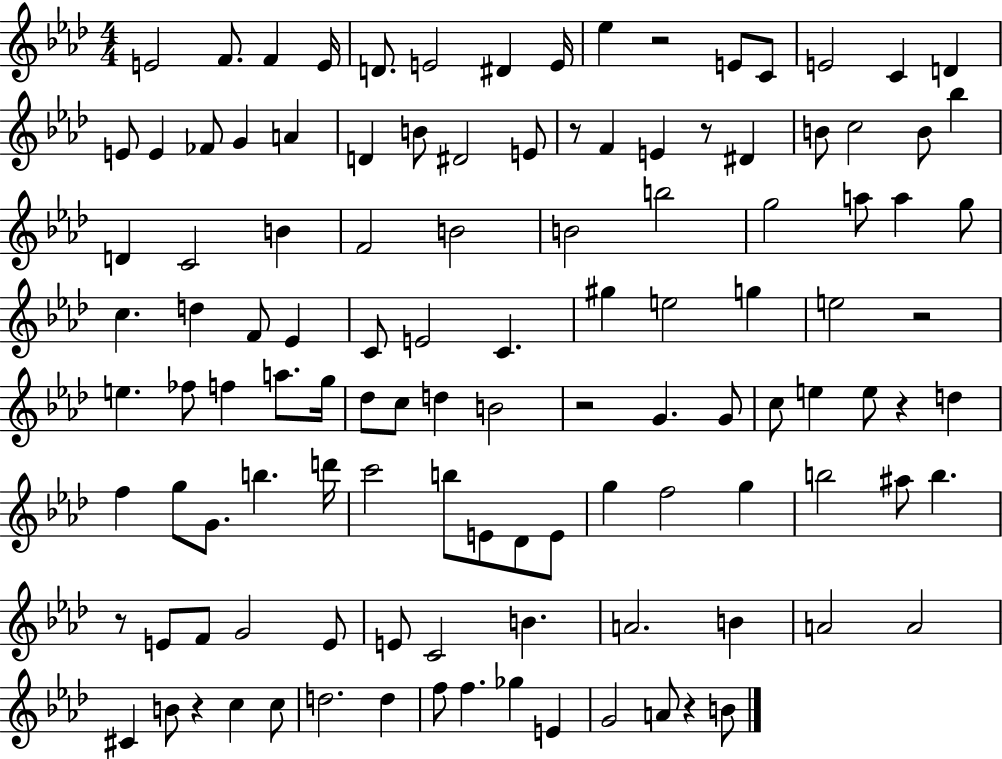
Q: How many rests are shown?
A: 9